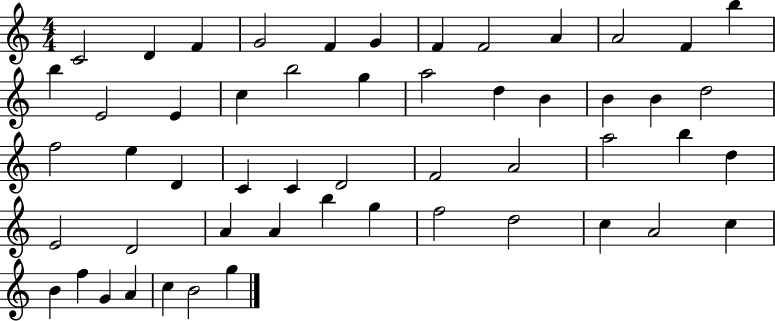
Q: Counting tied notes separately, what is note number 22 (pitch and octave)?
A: B4